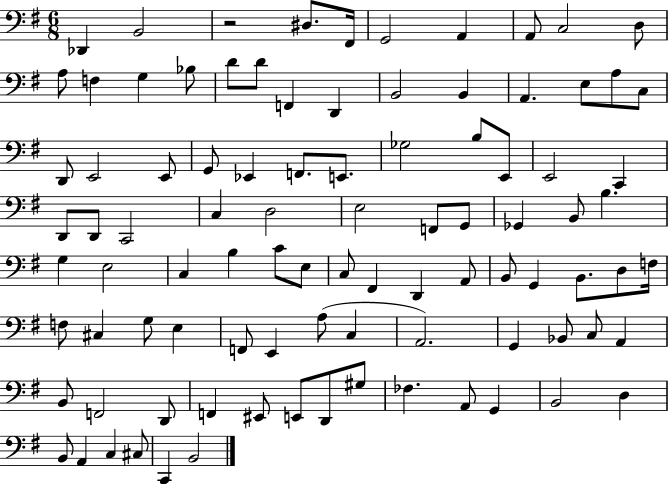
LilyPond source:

{
  \clef bass
  \numericTimeSignature
  \time 6/8
  \key g \major
  des,4 b,2 | r2 dis8. fis,16 | g,2 a,4 | a,8 c2 d8 | \break a8 f4 g4 bes8 | d'8 d'8 f,4 d,4 | b,2 b,4 | a,4. e8 a8 c8 | \break d,8 e,2 e,8 | g,8 ees,4 f,8. e,8. | ges2 b8 e,8 | e,2 c,4 | \break d,8 d,8 c,2 | c4 d2 | e2 f,8 g,8 | ges,4 b,8 b4. | \break g4 e2 | c4 b4 c'8 e8 | c8 fis,4 d,4 a,8 | b,8 g,4 b,8. d8 f16 | \break f8 cis4 g8 e4 | f,8 e,4 a8( c4 | a,2.) | g,4 bes,8 c8 a,4 | \break b,8 f,2 d,8 | f,4 eis,8 e,8 d,8 gis8 | fes4. a,8 g,4 | b,2 d4 | \break b,8 a,4 c4 cis8 | c,4 b,2 | \bar "|."
}